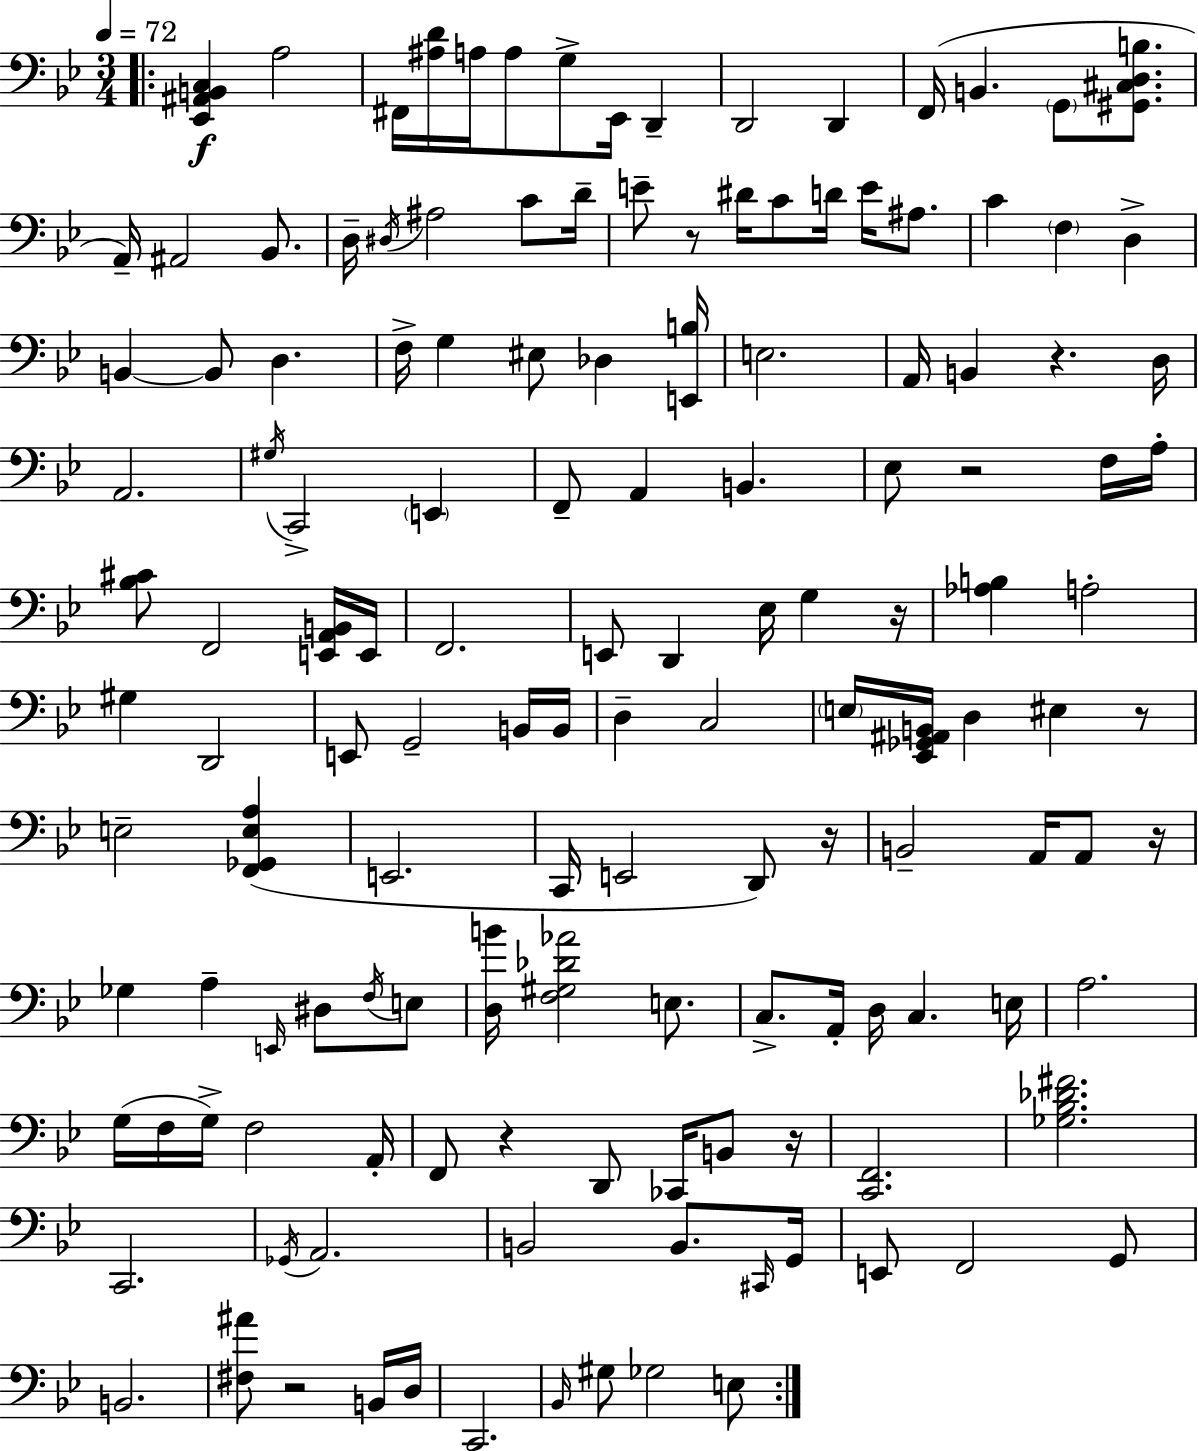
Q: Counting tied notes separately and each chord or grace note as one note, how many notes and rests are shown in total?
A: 141